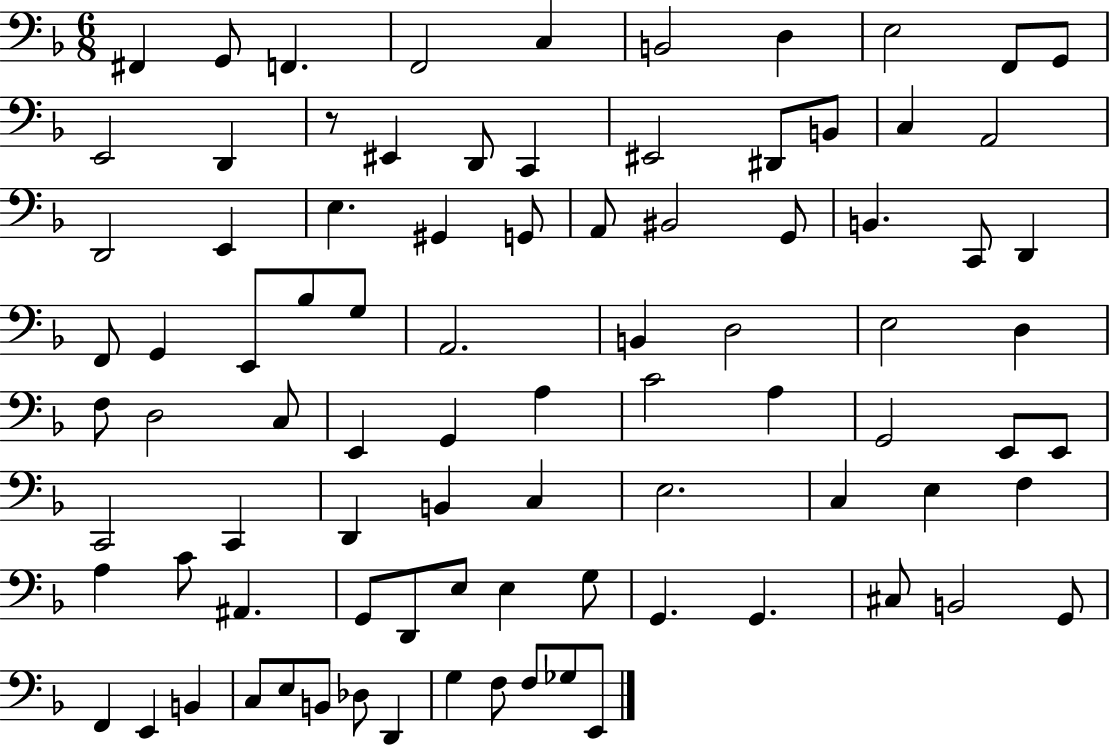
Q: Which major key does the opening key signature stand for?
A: F major